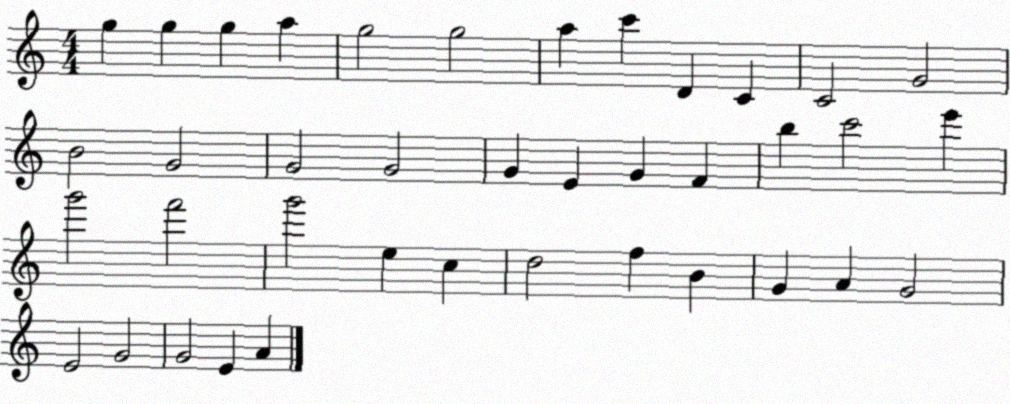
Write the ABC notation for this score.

X:1
T:
M:4/4
L:1/8
K:C
g2 g2 g2 a2 | g4 g4 | a2 c'2 D2 C2 | C4 G4 |
B4 G4 | G4 G4 | G2 E2 G2 F2 | b2 c'4 e'2 |
g'4 f'4 | g'4 e2 c2 | d4 f2 B2 | G2 A2 G4 |
E4 G4 | G4 E2 A2 |]